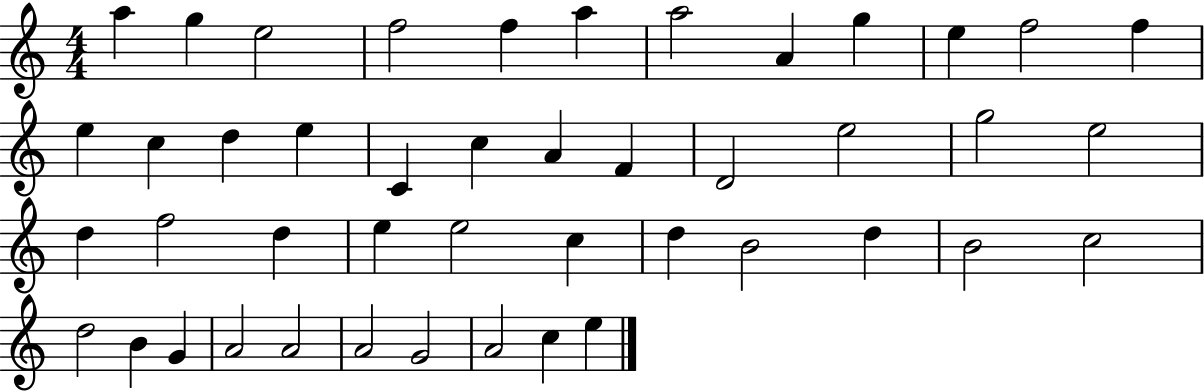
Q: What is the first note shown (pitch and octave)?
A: A5